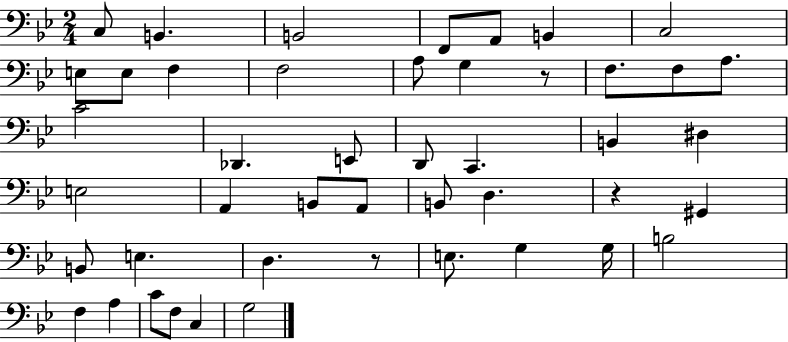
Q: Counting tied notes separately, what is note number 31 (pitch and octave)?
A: B2